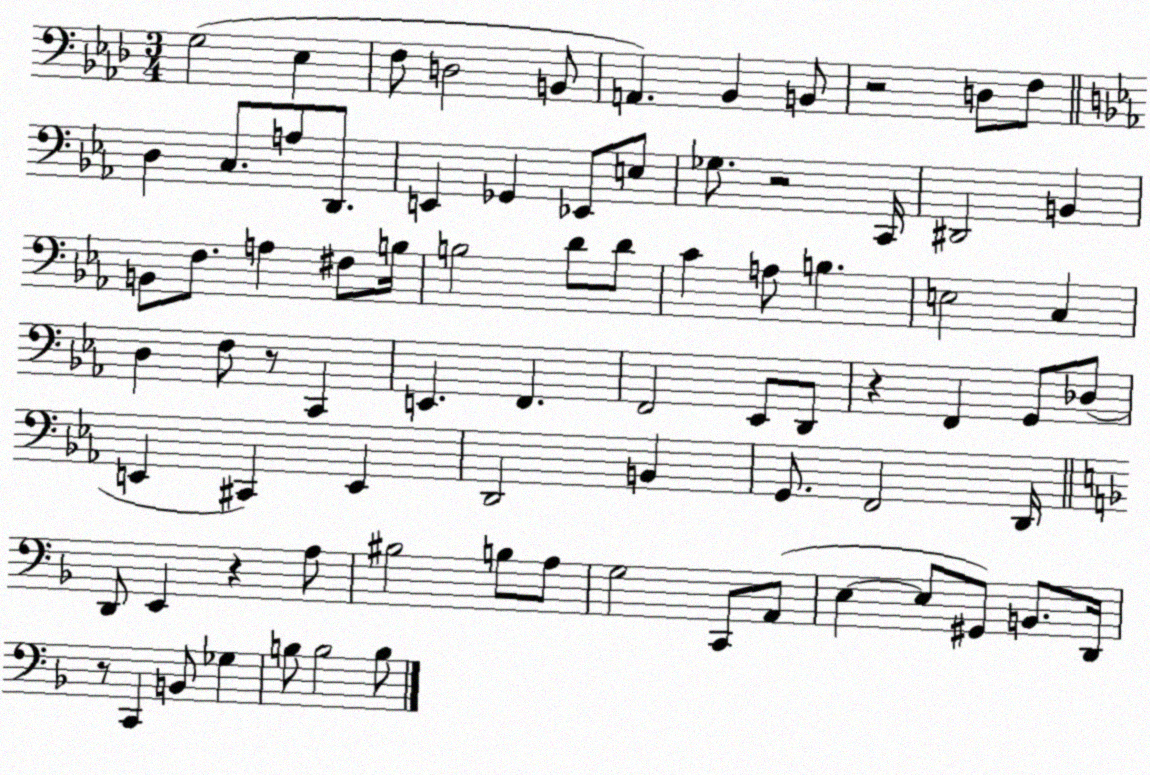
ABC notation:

X:1
T:
M:3/4
L:1/8
K:Ab clef=bass
(G,4 E,2 | F, =D,4 =B,, | =A,,3) B,,2 =B,, | z4 =D, F, ||
K:Eb clef=bass
D,2 C,3/2 =A, D,,3/2 | =E,,2 _G,,2 _E,, =E, | _G,3/2 z4 C,,/2 | ^D,,4 =B,,2 |
=B,, F,3/2 =A,2 ^F, =B,/2 | =B,4 D D | C2 =A, =B,3 | =E,4 C,2 |
D,2 F, z C,,2 | =E,,3 F,,3 | F,,4 E,, D,, | z2 F,,2 G,, (_D, |
=E,,2 ^C,,2) =E,,2 | D,,4 =B,,2 | G,,3/2 F,,4 D,,/2 ||
K:Dm clef=bass
D,, E,,2 z2 A, | ^B,4 =B, A, | G,4 C,, (A,, | E,2- E, ^G,,) =B,,3/2 D,,/2 |
z C,,2 =B,, _G,2 | =B, =B,4 =B, |]